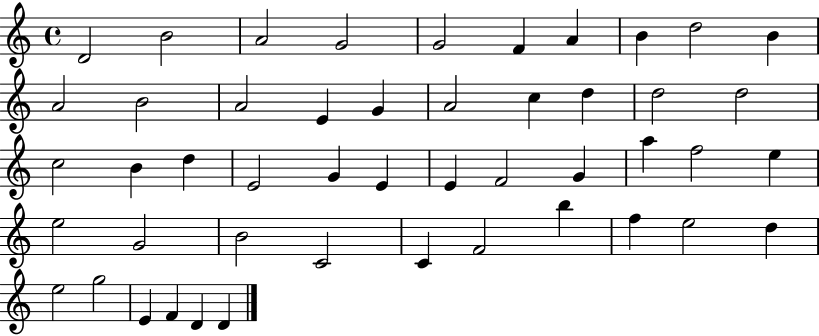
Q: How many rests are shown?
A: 0